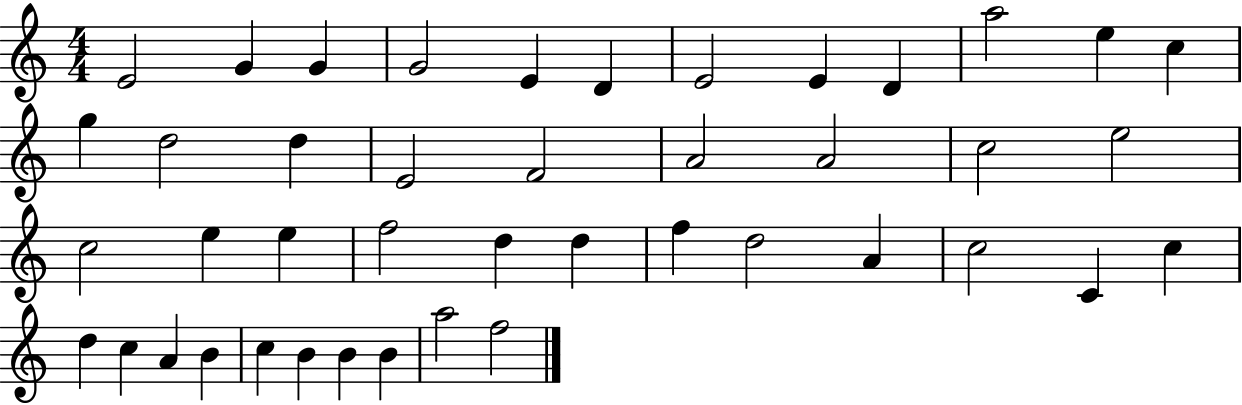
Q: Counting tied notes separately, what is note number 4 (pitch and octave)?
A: G4